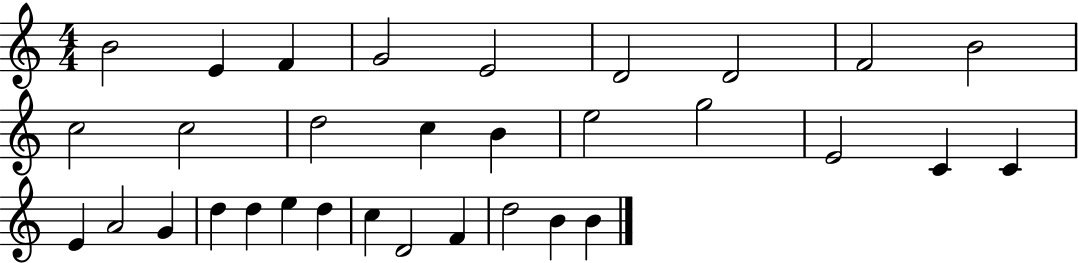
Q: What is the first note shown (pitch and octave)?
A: B4